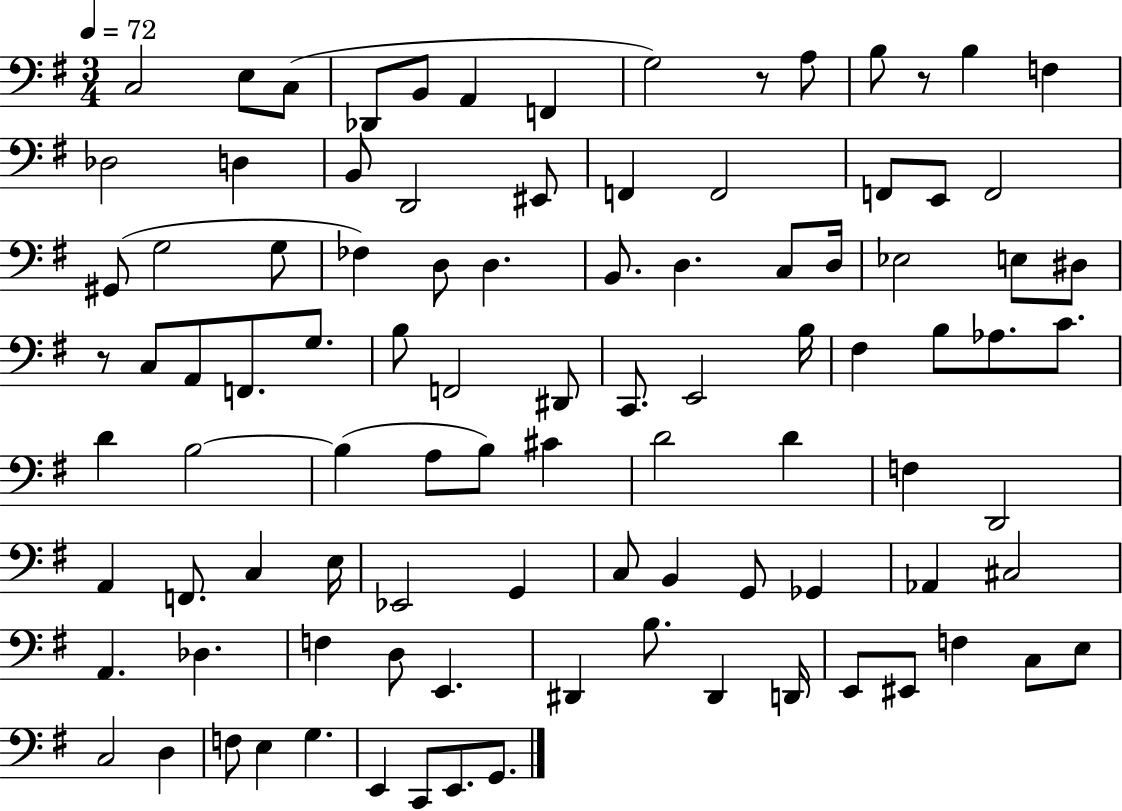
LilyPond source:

{
  \clef bass
  \numericTimeSignature
  \time 3/4
  \key g \major
  \tempo 4 = 72
  c2 e8 c8( | des,8 b,8 a,4 f,4 | g2) r8 a8 | b8 r8 b4 f4 | \break des2 d4 | b,8 d,2 eis,8 | f,4 f,2 | f,8 e,8 f,2 | \break gis,8( g2 g8 | fes4) d8 d4. | b,8. d4. c8 d16 | ees2 e8 dis8 | \break r8 c8 a,8 f,8. g8. | b8 f,2 dis,8 | c,8. e,2 b16 | fis4 b8 aes8. c'8. | \break d'4 b2~ | b4( a8 b8) cis'4 | d'2 d'4 | f4 d,2 | \break a,4 f,8. c4 e16 | ees,2 g,4 | c8 b,4 g,8 ges,4 | aes,4 cis2 | \break a,4. des4. | f4 d8 e,4. | dis,4 b8. dis,4 d,16 | e,8 eis,8 f4 c8 e8 | \break c2 d4 | f8 e4 g4. | e,4 c,8 e,8. g,8. | \bar "|."
}